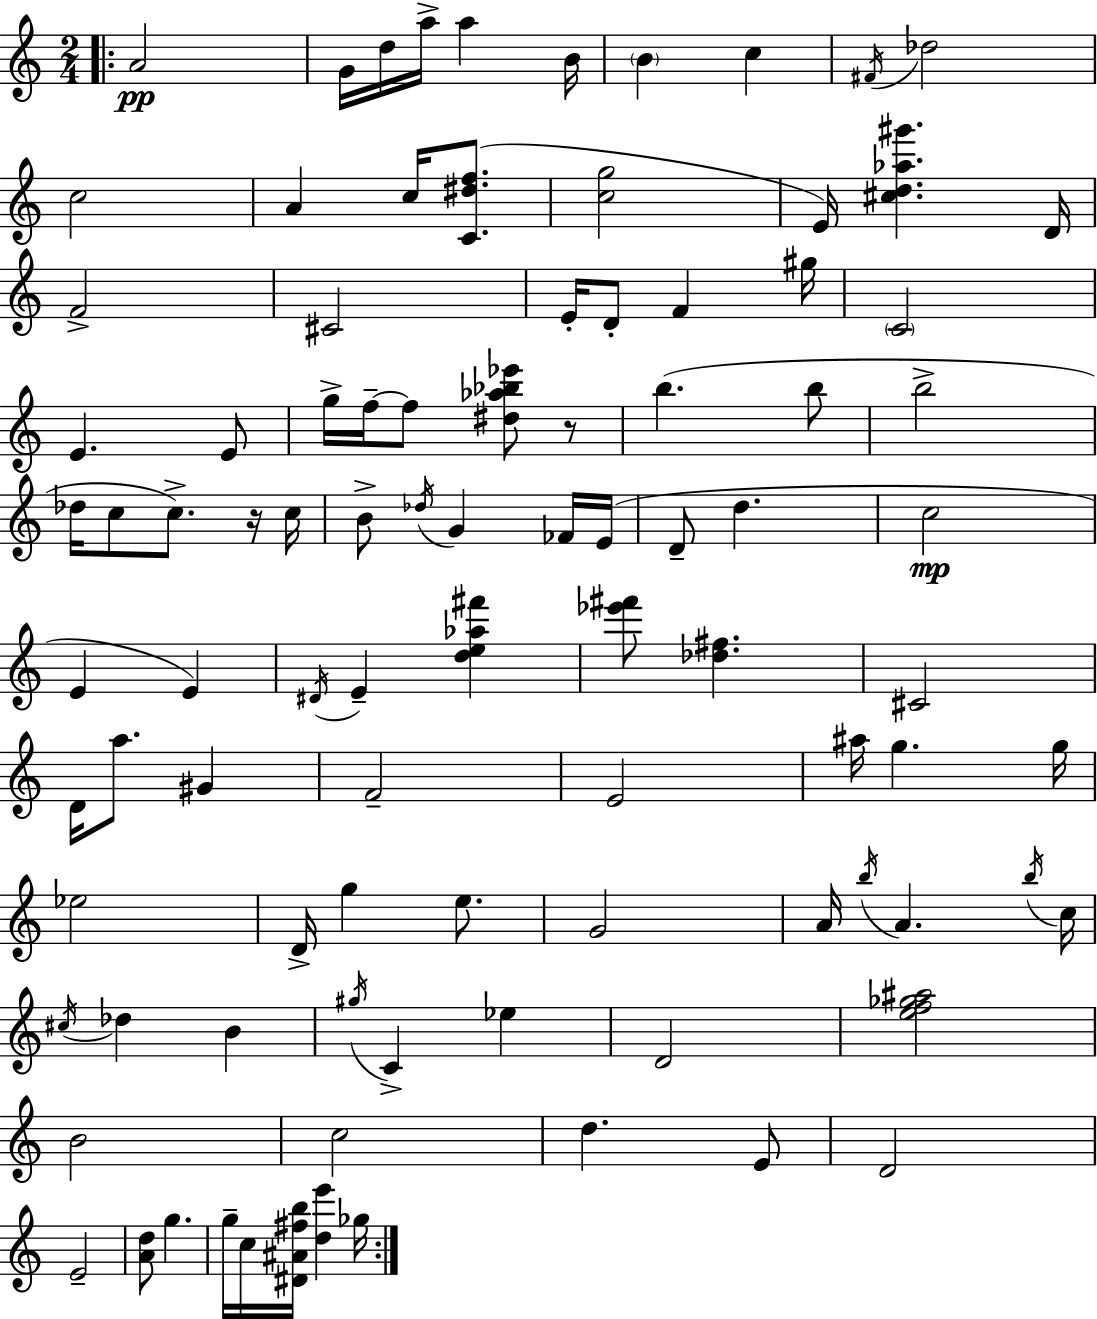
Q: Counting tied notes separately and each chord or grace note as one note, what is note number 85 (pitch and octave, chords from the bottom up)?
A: D4